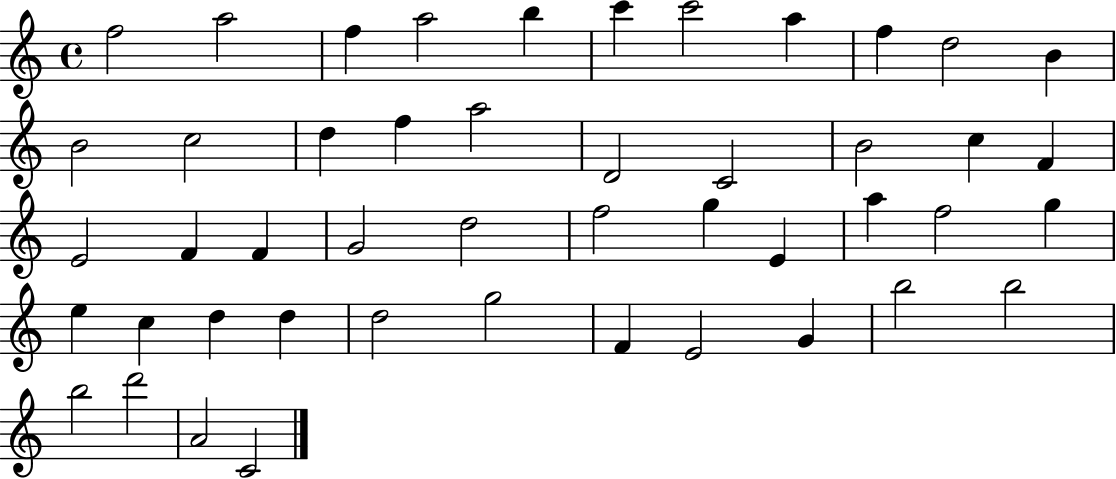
F5/h A5/h F5/q A5/h B5/q C6/q C6/h A5/q F5/q D5/h B4/q B4/h C5/h D5/q F5/q A5/h D4/h C4/h B4/h C5/q F4/q E4/h F4/q F4/q G4/h D5/h F5/h G5/q E4/q A5/q F5/h G5/q E5/q C5/q D5/q D5/q D5/h G5/h F4/q E4/h G4/q B5/h B5/h B5/h D6/h A4/h C4/h